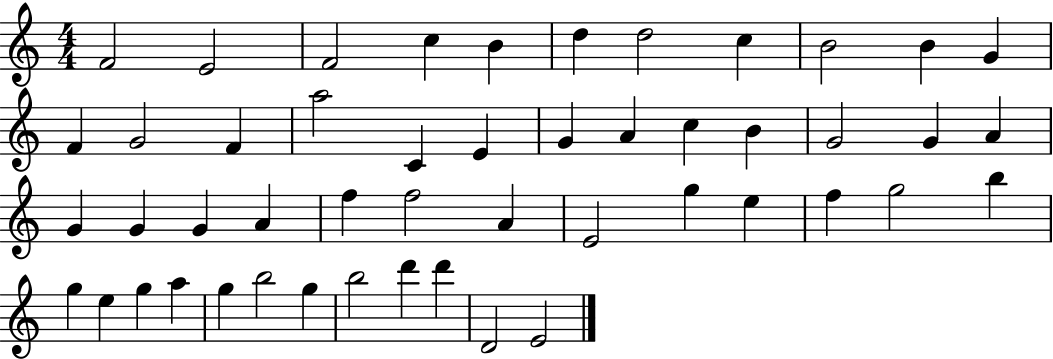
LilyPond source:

{
  \clef treble
  \numericTimeSignature
  \time 4/4
  \key c \major
  f'2 e'2 | f'2 c''4 b'4 | d''4 d''2 c''4 | b'2 b'4 g'4 | \break f'4 g'2 f'4 | a''2 c'4 e'4 | g'4 a'4 c''4 b'4 | g'2 g'4 a'4 | \break g'4 g'4 g'4 a'4 | f''4 f''2 a'4 | e'2 g''4 e''4 | f''4 g''2 b''4 | \break g''4 e''4 g''4 a''4 | g''4 b''2 g''4 | b''2 d'''4 d'''4 | d'2 e'2 | \break \bar "|."
}